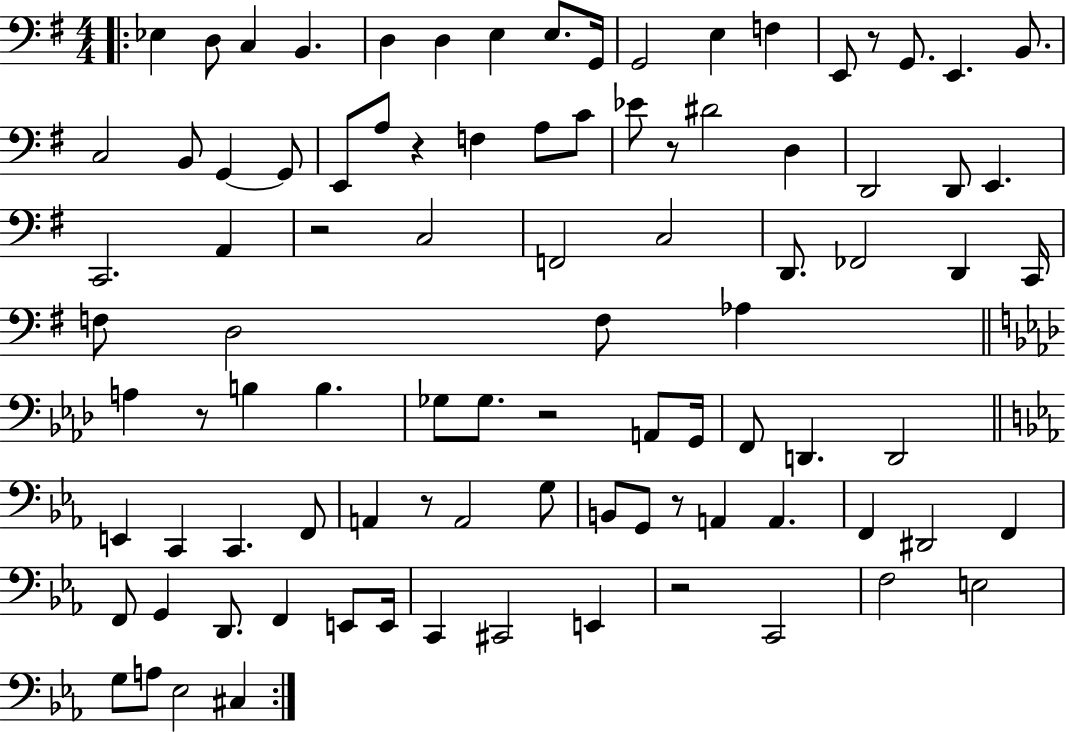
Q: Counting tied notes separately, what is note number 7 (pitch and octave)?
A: E3